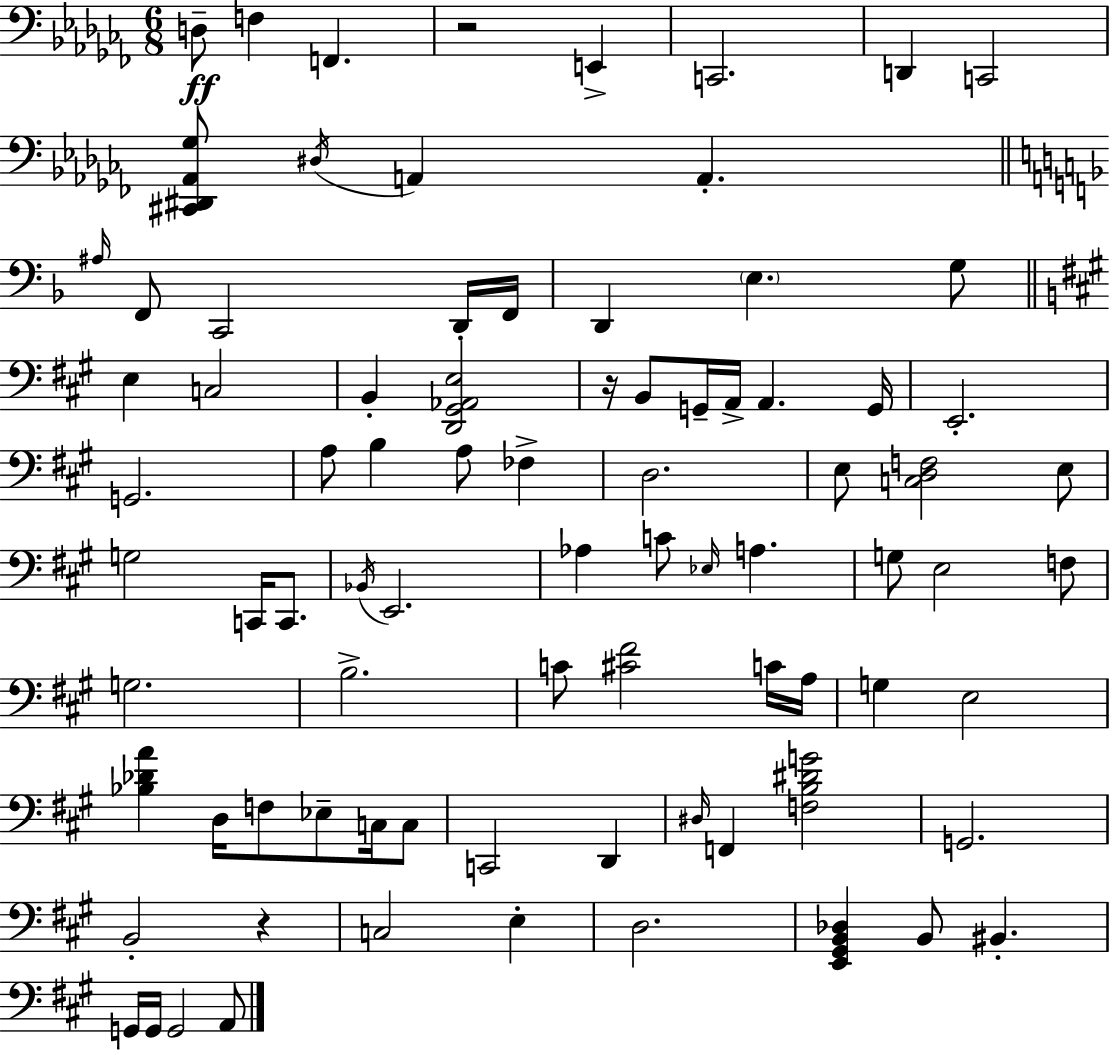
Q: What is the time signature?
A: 6/8